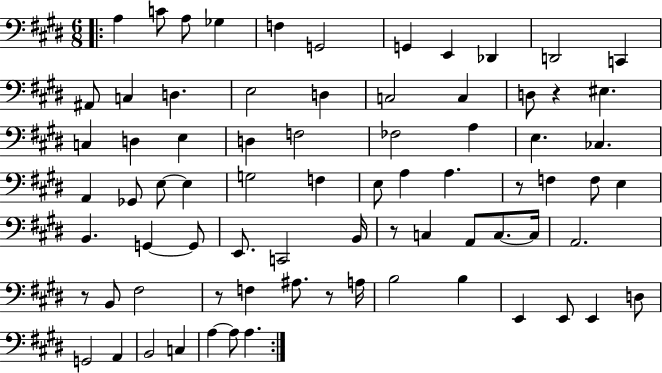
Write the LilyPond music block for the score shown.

{
  \clef bass
  \numericTimeSignature
  \time 6/8
  \key e \major
  \repeat volta 2 { \bar ".|:" a4 c'8 a8 ges4 | f4 g,2 | g,4 e,4 des,4 | d,2 c,4 | \break ais,8 c4 d4. | e2 d4 | c2 c4 | d8 r4 eis4. | \break c4 d4 e4 | d4 f2 | fes2 a4 | e4. ces4. | \break a,4 ges,8 e8~ e4 | g2 f4 | e8 a4 a4. | r8 f4 f8 e4 | \break b,4. g,4~ g,8 | e,8. c,2 b,16 | r8 c4 a,8 c8.~ c16 | a,2. | \break r8 b,8 fis2 | r8 f4 ais8. r8 a16 | b2 b4 | e,4 e,8 e,4 d8 | \break g,2 a,4 | b,2 c4 | a4~ a8 a4. | }
}